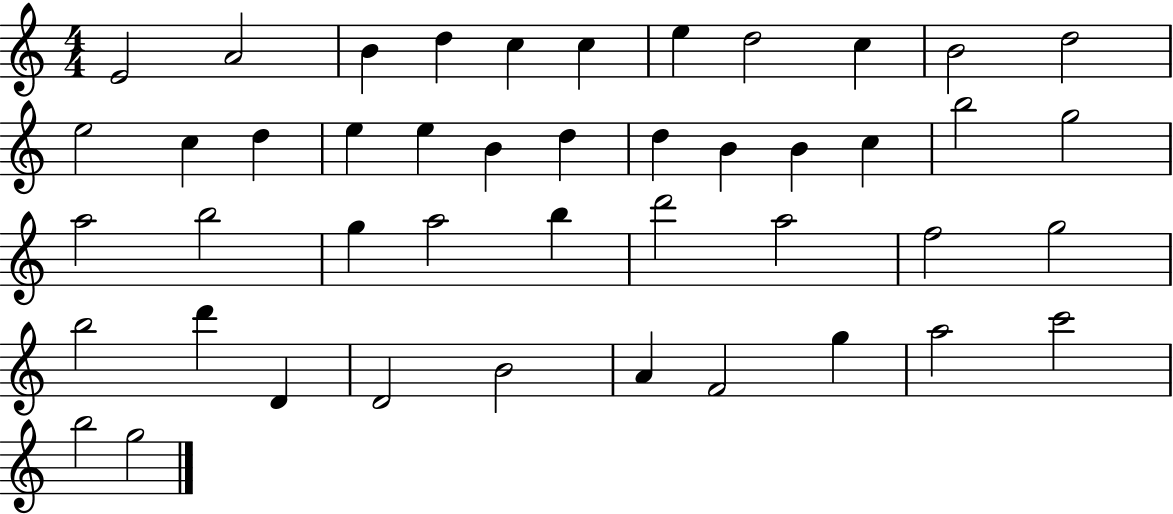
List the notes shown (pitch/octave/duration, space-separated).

E4/h A4/h B4/q D5/q C5/q C5/q E5/q D5/h C5/q B4/h D5/h E5/h C5/q D5/q E5/q E5/q B4/q D5/q D5/q B4/q B4/q C5/q B5/h G5/h A5/h B5/h G5/q A5/h B5/q D6/h A5/h F5/h G5/h B5/h D6/q D4/q D4/h B4/h A4/q F4/h G5/q A5/h C6/h B5/h G5/h